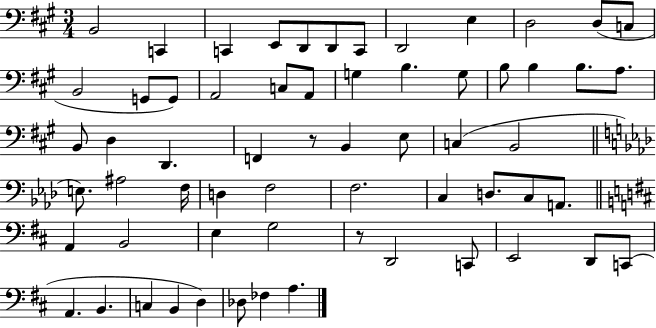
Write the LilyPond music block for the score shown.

{
  \clef bass
  \numericTimeSignature
  \time 3/4
  \key a \major
  b,2 c,4 | c,4 e,8 d,8 d,8 c,8 | d,2 e4 | d2 d8( c8 | \break b,2 g,8 g,8) | a,2 c8 a,8 | g4 b4. g8 | b8 b4 b8. a8. | \break b,8 d4 d,4. | f,4 r8 b,4 e8 | c4( b,2 | \bar "||" \break \key aes \major e8.) ais2 f16 | d4 f2 | f2. | c4 d8. c8 a,8. | \break \bar "||" \break \key b \minor a,4 b,2 | e4 g2 | r8 d,2 c,8 | e,2 d,8 c,8( | \break a,4. b,4. | c4 b,4 d4) | des8 fes4 a4. | \bar "|."
}